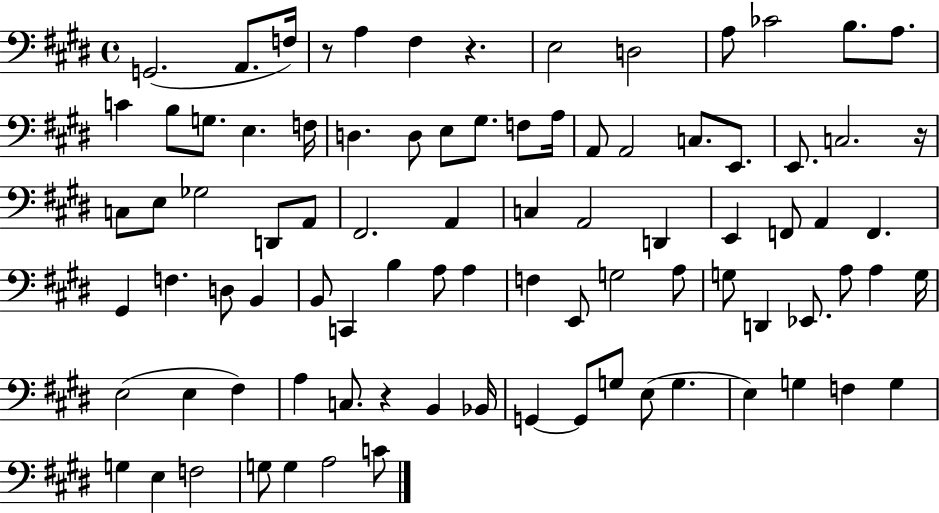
{
  \clef bass
  \time 4/4
  \defaultTimeSignature
  \key e \major
  g,2.( a,8. f16) | r8 a4 fis4 r4. | e2 d2 | a8 ces'2 b8. a8. | \break c'4 b8 g8. e4. f16 | d4. d8 e8 gis8. f8 a16 | a,8 a,2 c8. e,8. | e,8. c2. r16 | \break c8 e8 ges2 d,8 a,8 | fis,2. a,4 | c4 a,2 d,4 | e,4 f,8 a,4 f,4. | \break gis,4 f4. d8 b,4 | b,8 c,4 b4 a8 a4 | f4 e,8 g2 a8 | g8 d,4 ees,8. a8 a4 g16 | \break e2( e4 fis4) | a4 c8. r4 b,4 bes,16 | g,4~ g,8 g8 e8( g4. | e4) g4 f4 g4 | \break g4 e4 f2 | g8 g4 a2 c'8 | \bar "|."
}